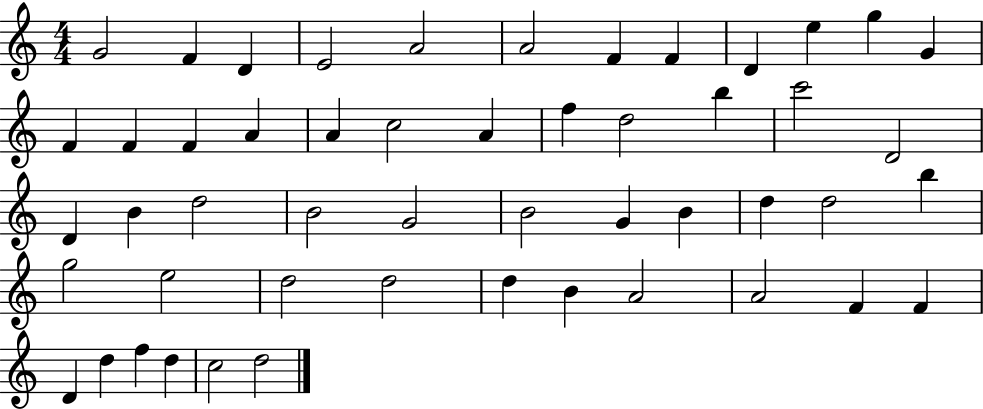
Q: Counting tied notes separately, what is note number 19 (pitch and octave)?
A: A4